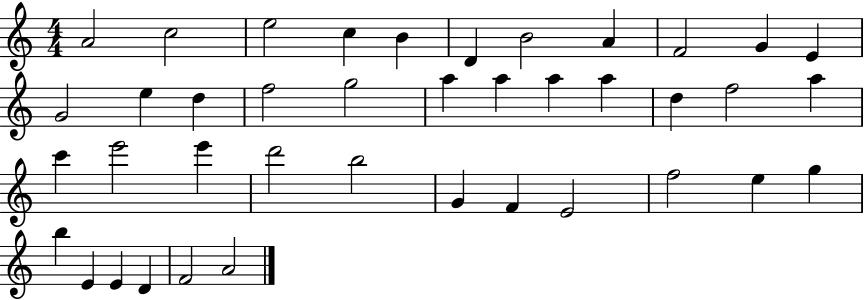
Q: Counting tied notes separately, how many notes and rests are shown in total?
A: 40